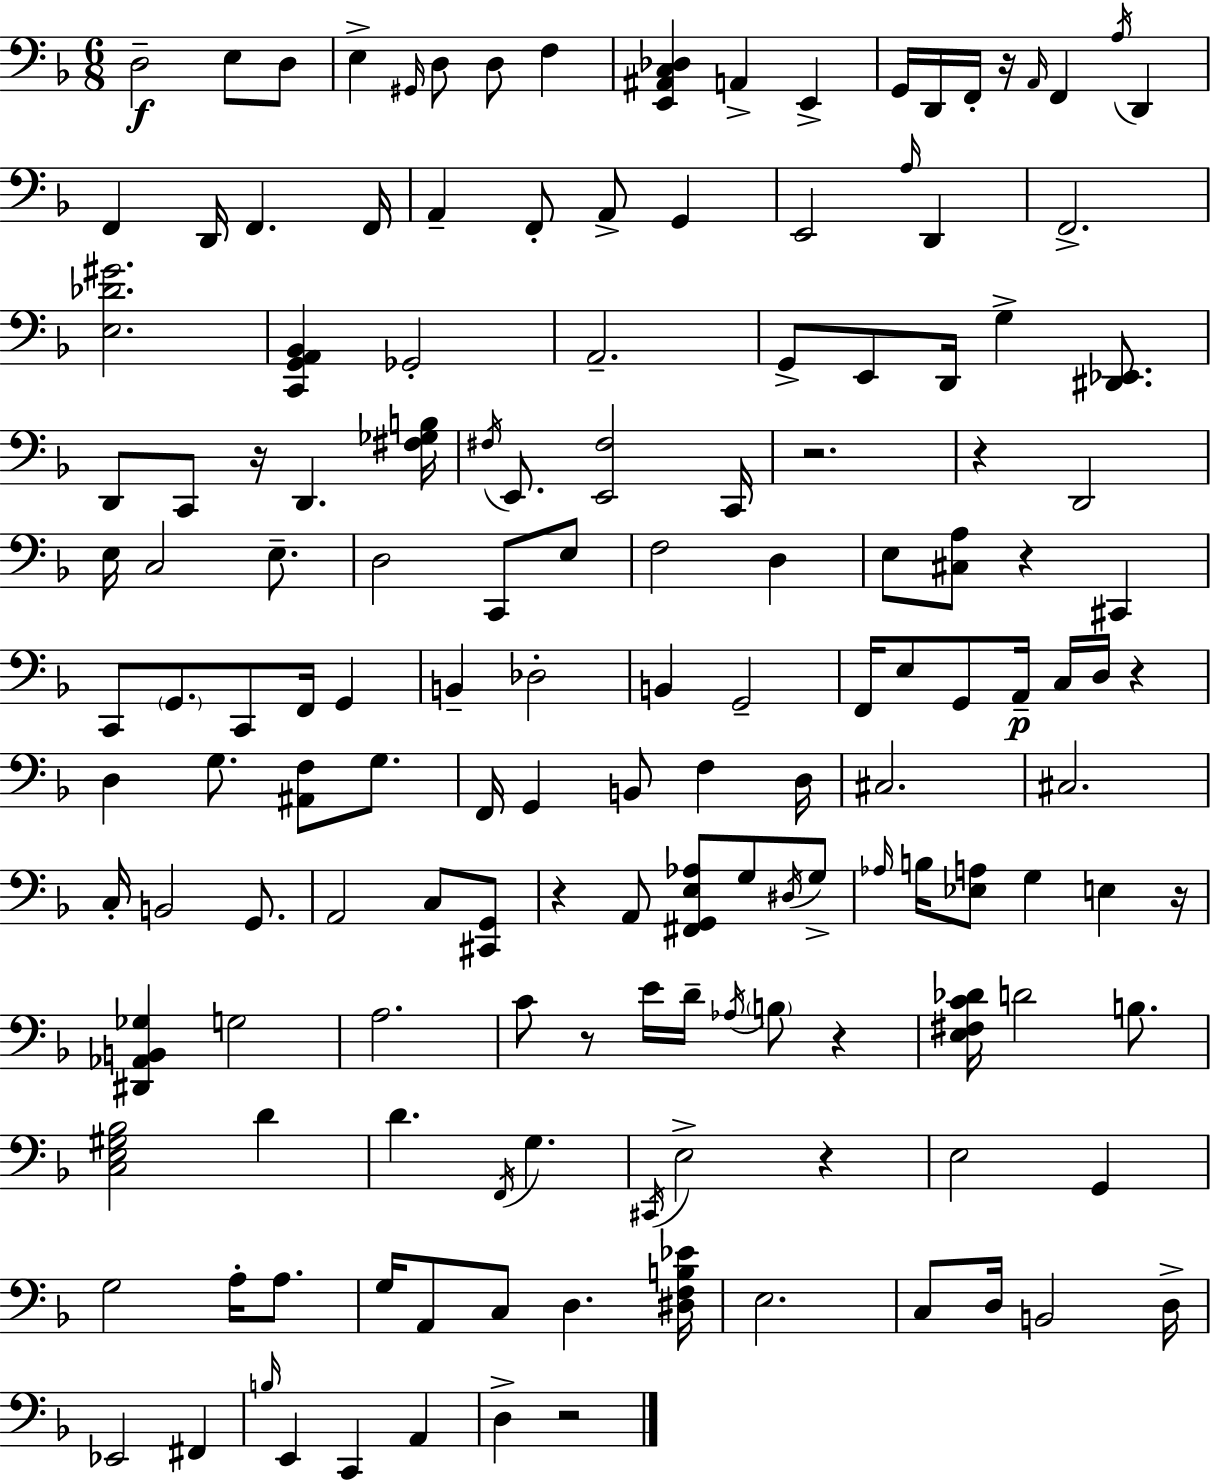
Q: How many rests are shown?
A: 12